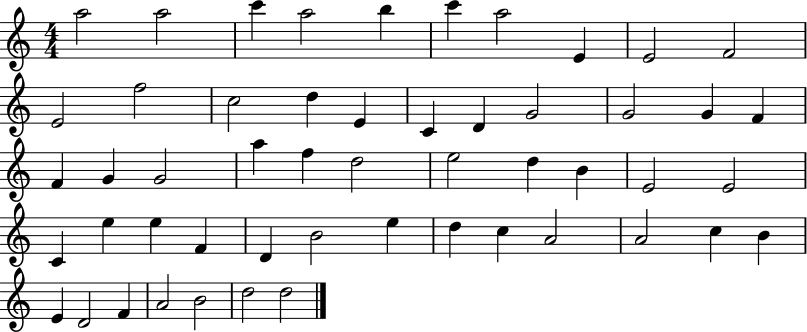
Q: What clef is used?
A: treble